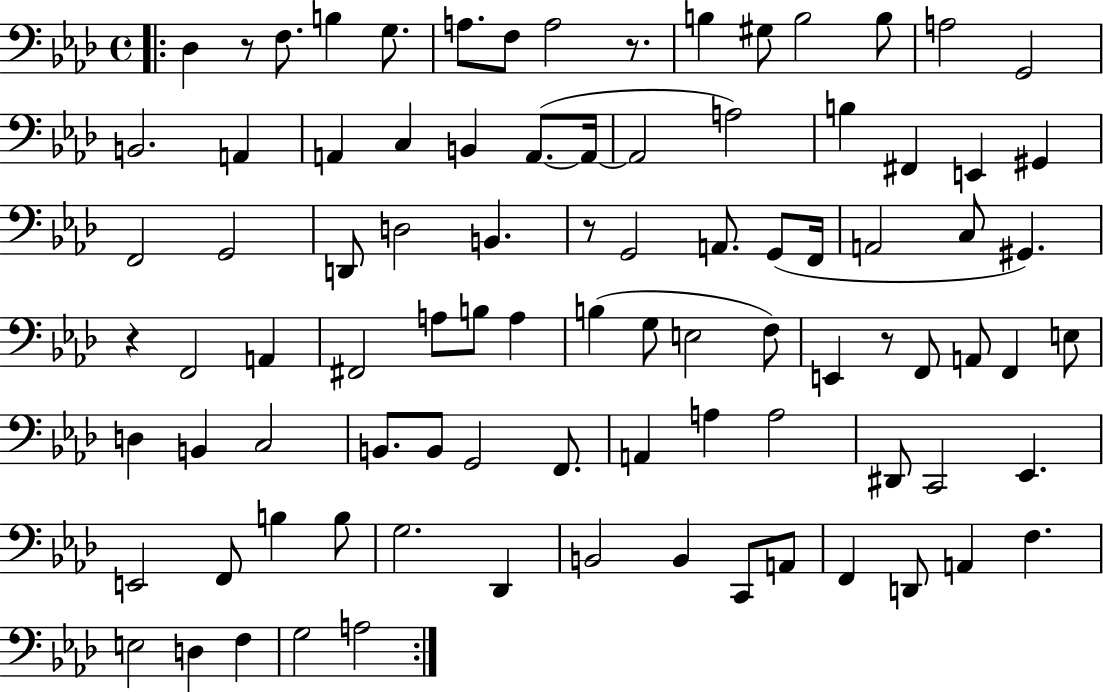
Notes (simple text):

Db3/q R/e F3/e. B3/q G3/e. A3/e. F3/e A3/h R/e. B3/q G#3/e B3/h B3/e A3/h G2/h B2/h. A2/q A2/q C3/q B2/q A2/e. A2/s A2/h A3/h B3/q F#2/q E2/q G#2/q F2/h G2/h D2/e D3/h B2/q. R/e G2/h A2/e. G2/e F2/s A2/h C3/e G#2/q. R/q F2/h A2/q F#2/h A3/e B3/e A3/q B3/q G3/e E3/h F3/e E2/q R/e F2/e A2/e F2/q E3/e D3/q B2/q C3/h B2/e. B2/e G2/h F2/e. A2/q A3/q A3/h D#2/e C2/h Eb2/q. E2/h F2/e B3/q B3/e G3/h. Db2/q B2/h B2/q C2/e A2/e F2/q D2/e A2/q F3/q. E3/h D3/q F3/q G3/h A3/h